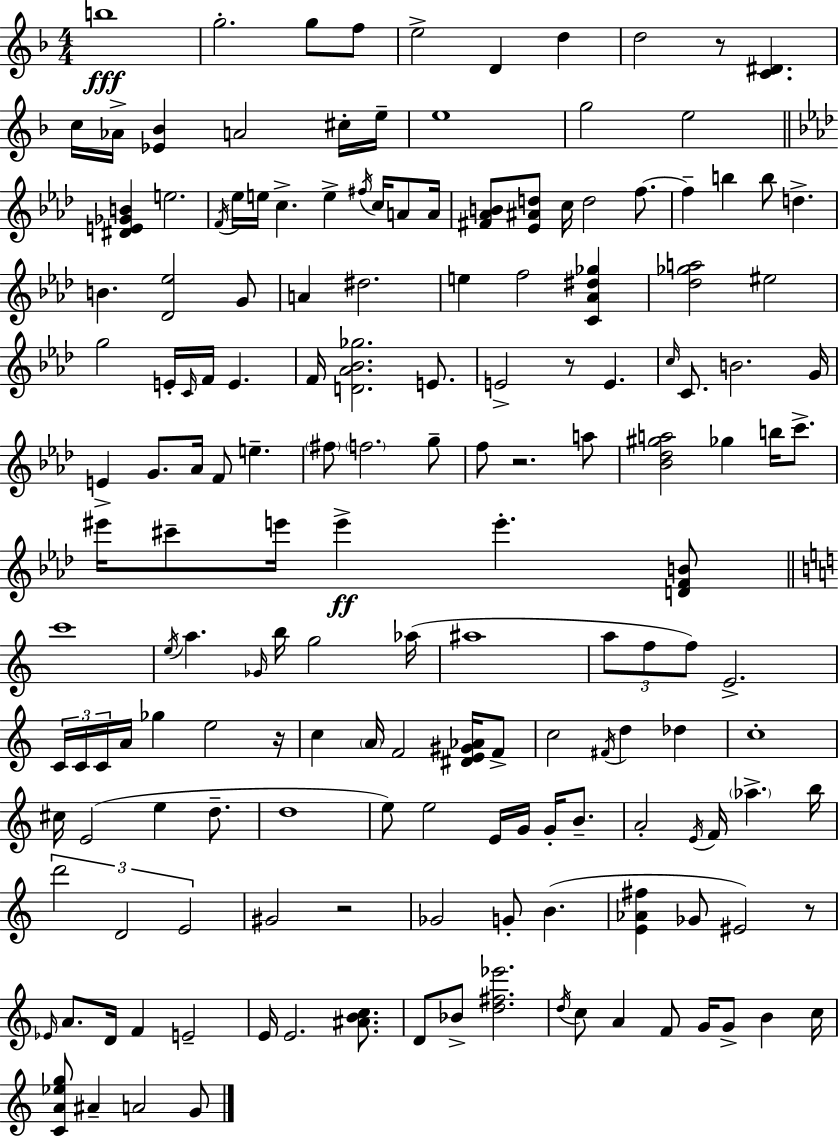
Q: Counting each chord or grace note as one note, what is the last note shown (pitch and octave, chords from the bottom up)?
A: G4